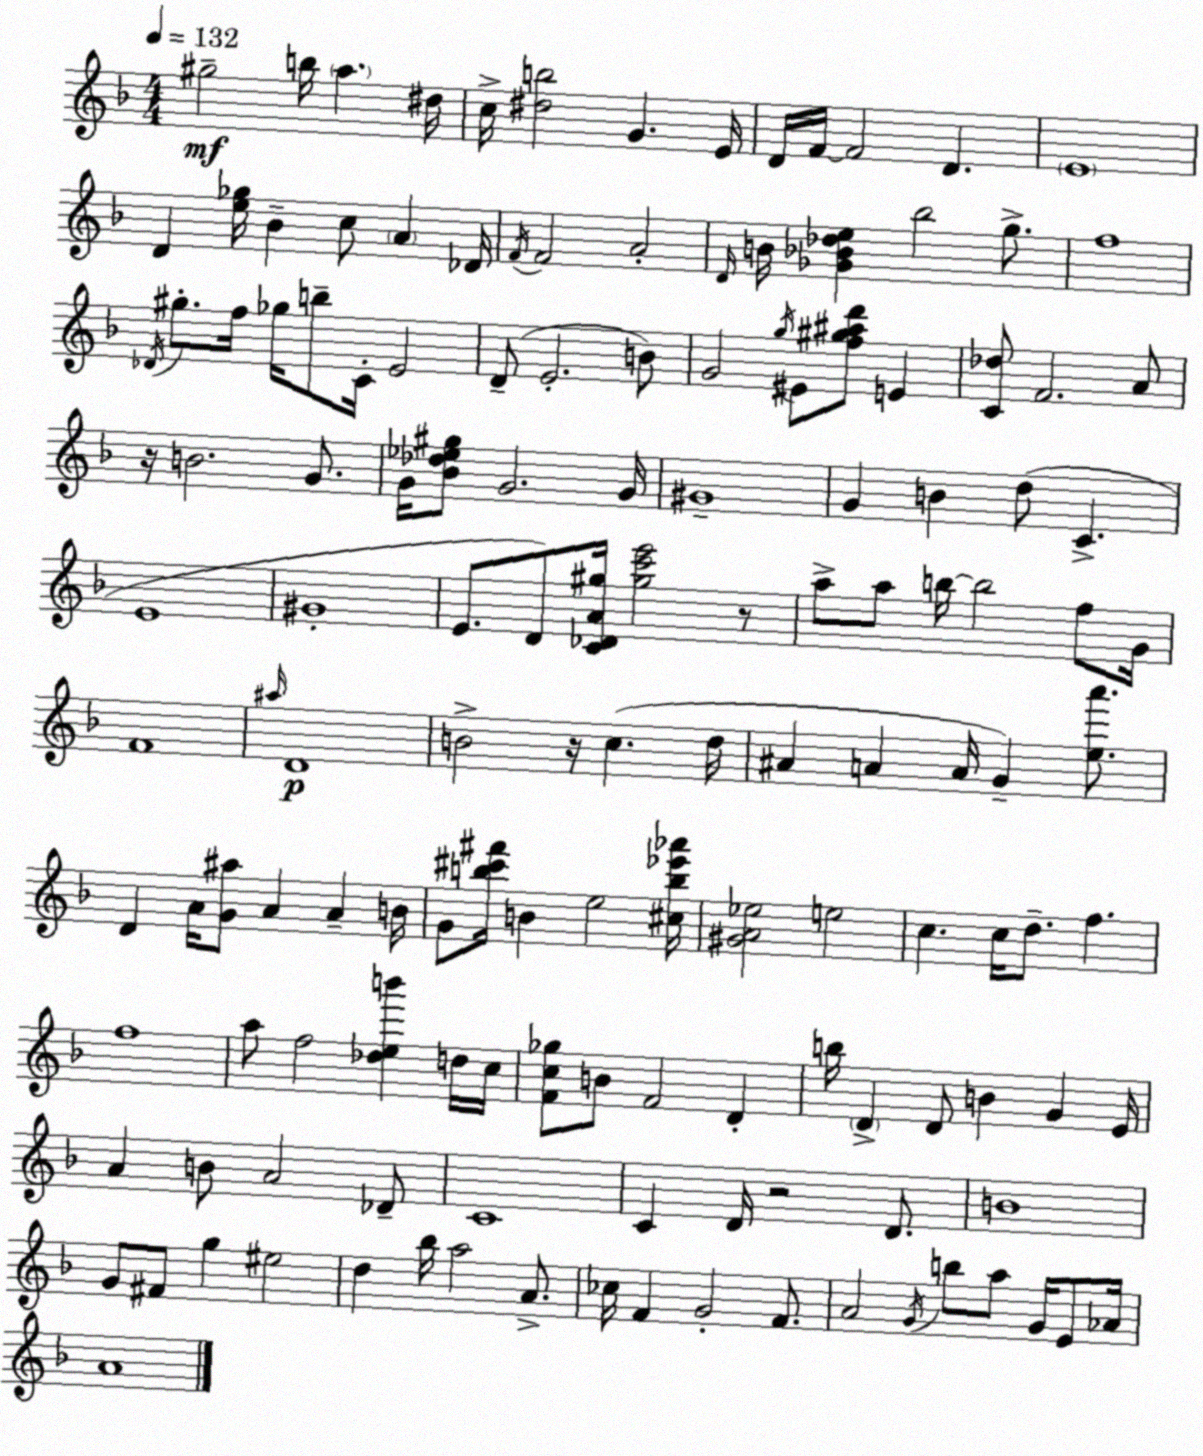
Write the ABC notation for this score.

X:1
T:
M:4/4
L:1/8
Q:1/4=132
K:F
!mf!!tenuto!^g4 =b/2 a3 ^d/2 | !accent!c/2 [^d=b]4 G3 E/2 | D/2 F/2- F4 D3 | E8 |
D2 [e_g]/2 !tenuto!B2 c A2 _D/2 | {/F/2} F4 .A4 | {D/2} =B/2 [_G_B_de]2 _b4 !accent!=g3/2 | f8 |
{/_D/2} .^g3/2 f/2 _g/2 !tenuto!=b .C/2 E4 | (!tenuto!D .E6 =B) | G4 {/g/2} ^E [f^g^ad'] =E2 | [C_d] F6 A |
z/2 =B6 G3/2 | G/2 [B_d_e^g] =G6 =G/2 | !tenuto!^G8 | G2 =B2 (d !accent!C3 |
E8 | .^G8 | E3/2 D) [C_DA^g]/2 [^gc'e']4 z | !accent!a a =b/2- =b4 f G/2 |
F8 | {^a/2} !p!D8 | !accent!=B4 z/2 (c3 d/2 | ^A2 =A2 =A/2 !tenuto!G2) [e=a']3/2 |
D2 A/2 [G^a] =A2 !tenuto!=A2 =B/2 | G [=b^c'^f']/2 =B2 e4 [^c=b_e'_a']/2 | [^GA_e]4 =e4 | c3 c/2 !tenuto!d3/2 f3 |
f8 | a f4 [_de=b']2 =d/2 c/2 | [Fc_g] =B F4 .D2 | =b/2 !accent!D2 D =B2 G2 E/2 |
A2 =B A4 !tenuto!_D | C8 | C2 D/2 z4 D3/2 | =B8 |
G ^F g2 ^e4 | d2 b/2 a4 !accent!A3/2 | _c/2 F2 .G4 F3/2 | A4 {/G/2} =b a G/2 E _A/2 |
A8 |]